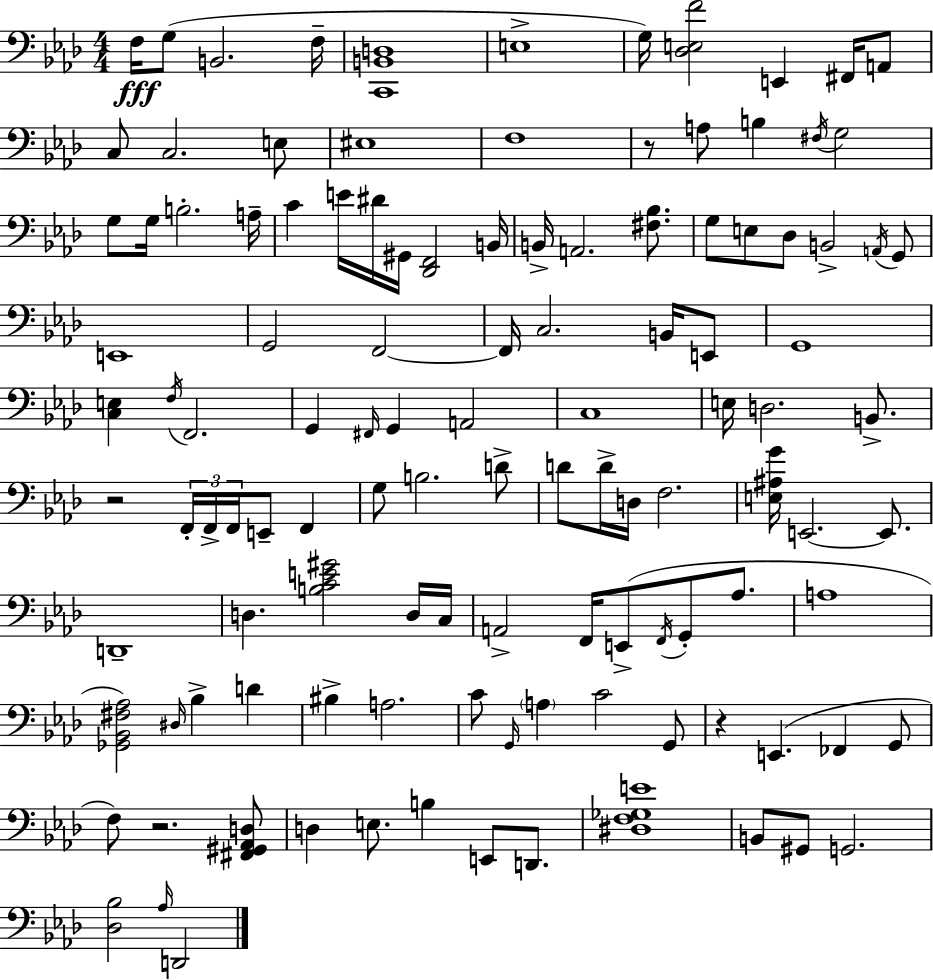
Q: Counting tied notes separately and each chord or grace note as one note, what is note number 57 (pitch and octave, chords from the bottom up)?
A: D3